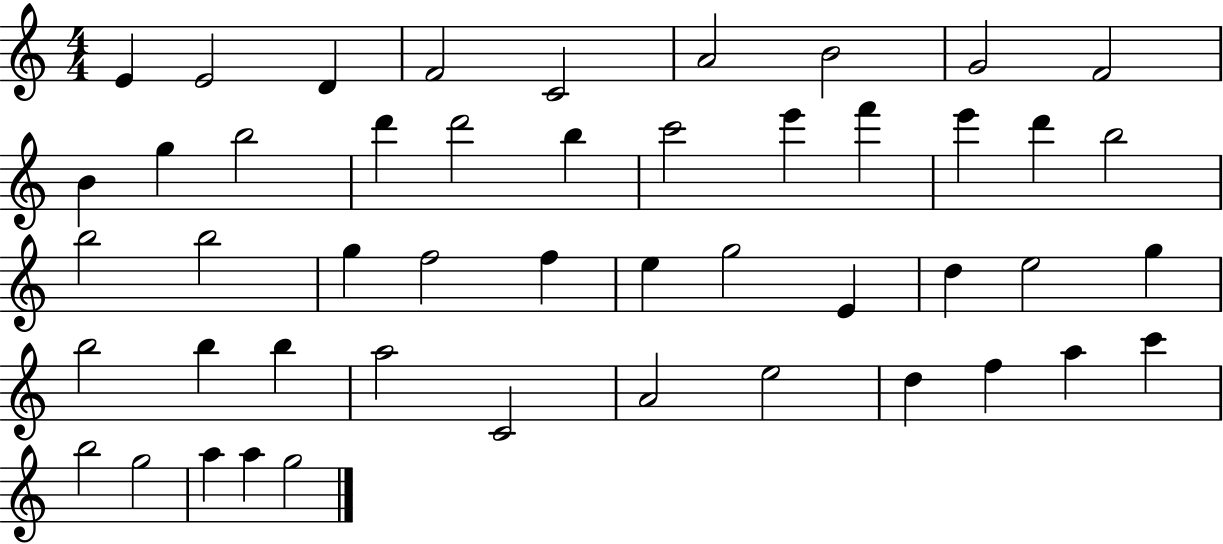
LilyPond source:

{
  \clef treble
  \numericTimeSignature
  \time 4/4
  \key c \major
  e'4 e'2 d'4 | f'2 c'2 | a'2 b'2 | g'2 f'2 | \break b'4 g''4 b''2 | d'''4 d'''2 b''4 | c'''2 e'''4 f'''4 | e'''4 d'''4 b''2 | \break b''2 b''2 | g''4 f''2 f''4 | e''4 g''2 e'4 | d''4 e''2 g''4 | \break b''2 b''4 b''4 | a''2 c'2 | a'2 e''2 | d''4 f''4 a''4 c'''4 | \break b''2 g''2 | a''4 a''4 g''2 | \bar "|."
}